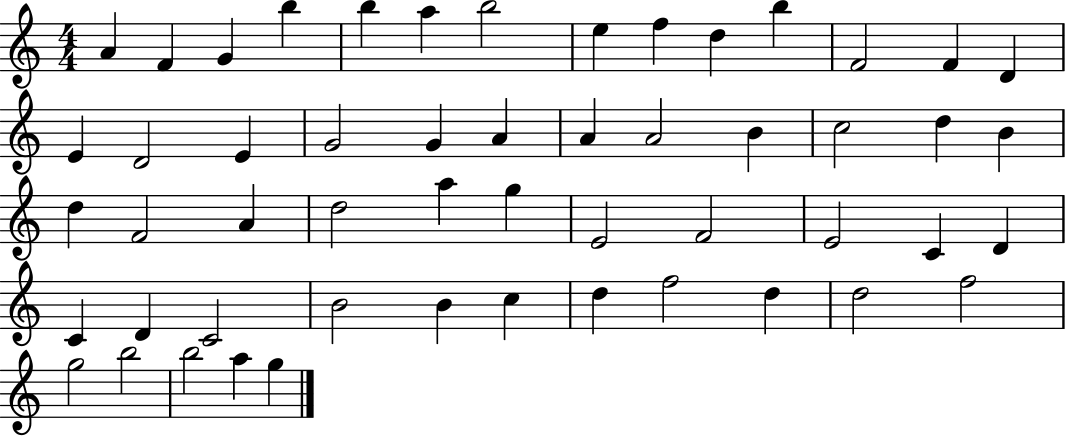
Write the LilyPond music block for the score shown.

{
  \clef treble
  \numericTimeSignature
  \time 4/4
  \key c \major
  a'4 f'4 g'4 b''4 | b''4 a''4 b''2 | e''4 f''4 d''4 b''4 | f'2 f'4 d'4 | \break e'4 d'2 e'4 | g'2 g'4 a'4 | a'4 a'2 b'4 | c''2 d''4 b'4 | \break d''4 f'2 a'4 | d''2 a''4 g''4 | e'2 f'2 | e'2 c'4 d'4 | \break c'4 d'4 c'2 | b'2 b'4 c''4 | d''4 f''2 d''4 | d''2 f''2 | \break g''2 b''2 | b''2 a''4 g''4 | \bar "|."
}